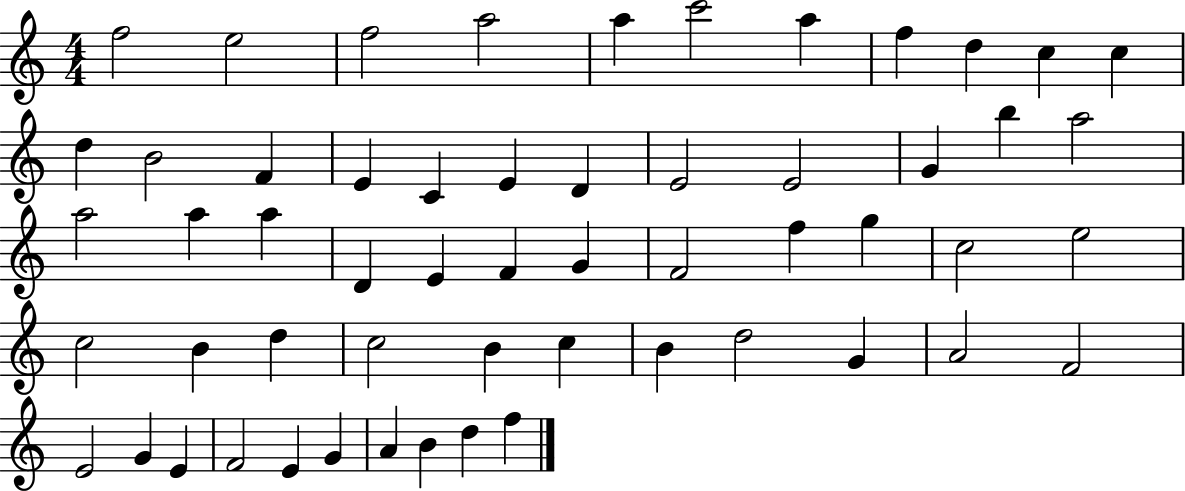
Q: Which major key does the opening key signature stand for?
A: C major